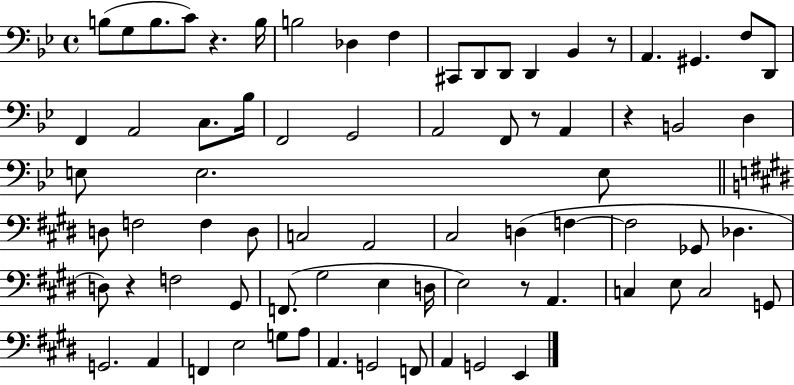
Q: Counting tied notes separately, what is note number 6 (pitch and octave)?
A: B3